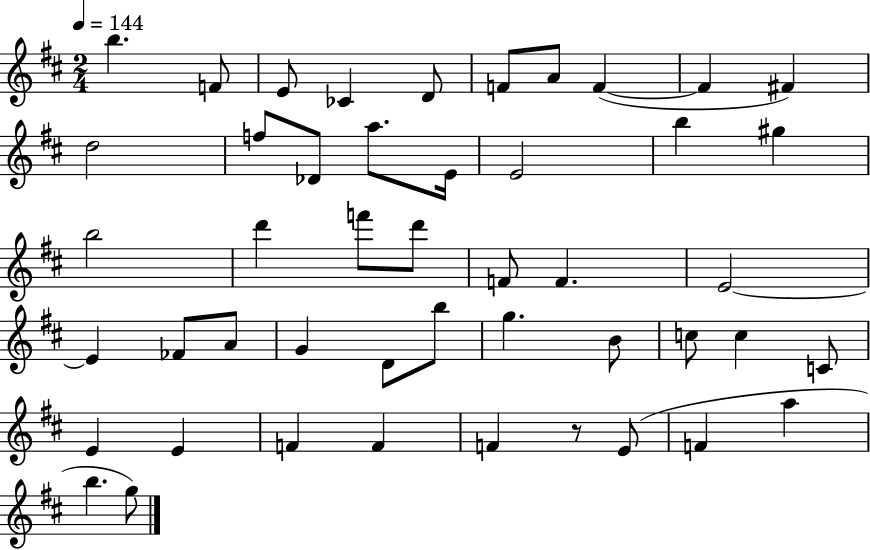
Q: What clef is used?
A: treble